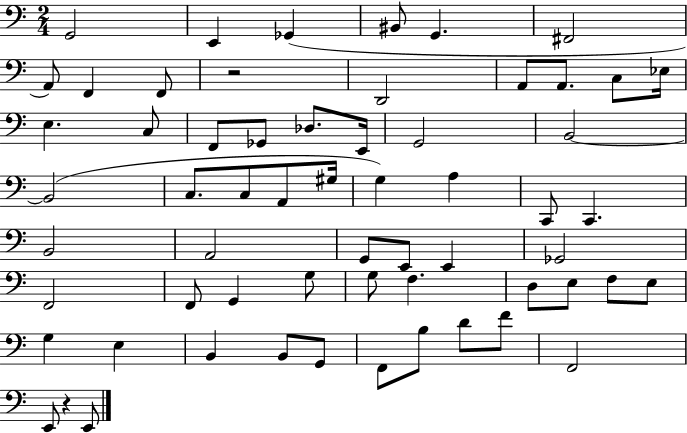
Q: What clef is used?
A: bass